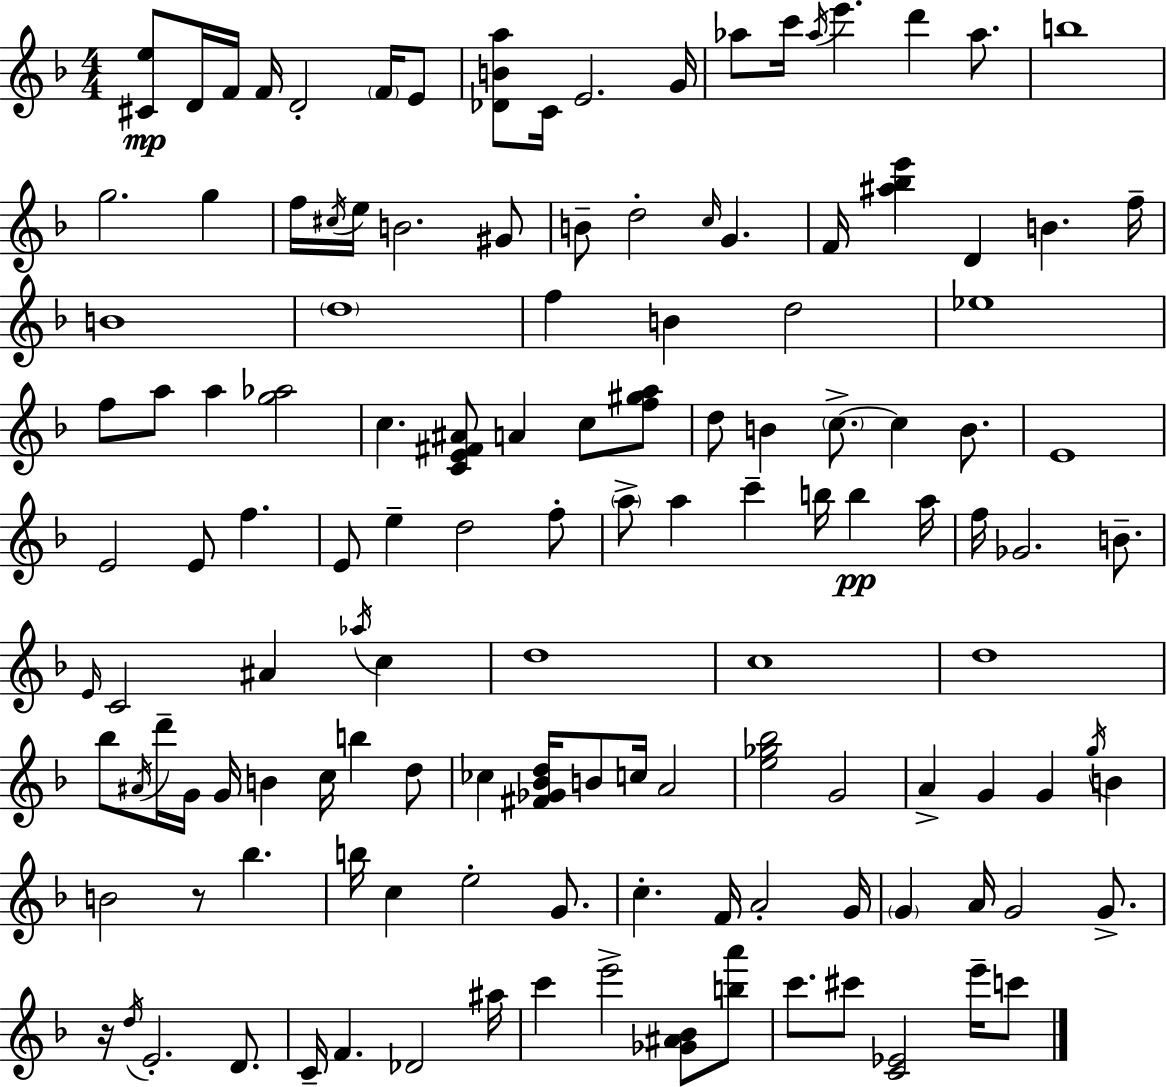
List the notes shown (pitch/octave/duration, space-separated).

[C#4,E5]/e D4/s F4/s F4/s D4/h F4/s E4/e [Db4,B4,A5]/e C4/s E4/h. G4/s Ab5/e C6/s {Ab5/s} E6/q. D6/q Ab5/e. B5/w G5/h. G5/q F5/s {C#5/s} E5/s B4/h. G#4/e B4/e D5/h {C5/s} G4/q. F4/s [A#5,Bb5,E6]/q D4/q B4/q. F5/s B4/w D5/w F5/q B4/q D5/h Eb5/w F5/e A5/e A5/q [G5,Ab5]/h C5/q. [C4,E4,F#4,A#4]/e A4/q C5/e [F5,G#5,A5]/e D5/e B4/q C5/e. C5/q B4/e. E4/w E4/h E4/e F5/q. E4/e E5/q D5/h F5/e A5/e A5/q C6/q B5/s B5/q A5/s F5/s Gb4/h. B4/e. {E4/s} C4/h A#4/q {Ab5/s} C5/q D5/w C5/w D5/w Bb5/e {A#4/s} D6/s G4/s G4/s B4/q C5/s B5/q D5/e Cb5/q [F#4,Gb4,Bb4,D5]/s B4/e C5/s A4/h [E5,Gb5,Bb5]/h G4/h A4/q G4/q G4/q {G5/s} B4/q B4/h R/e Bb5/q. B5/s C5/q E5/h G4/e. C5/q. F4/s A4/h G4/s G4/q A4/s G4/h G4/e. R/s {D5/s} E4/h. D4/e. C4/s F4/q. Db4/h A#5/s C6/q E6/h [Gb4,A#4,Bb4]/e [B5,A6]/e C6/e. C#6/e [C4,Eb4]/h E6/s C6/e